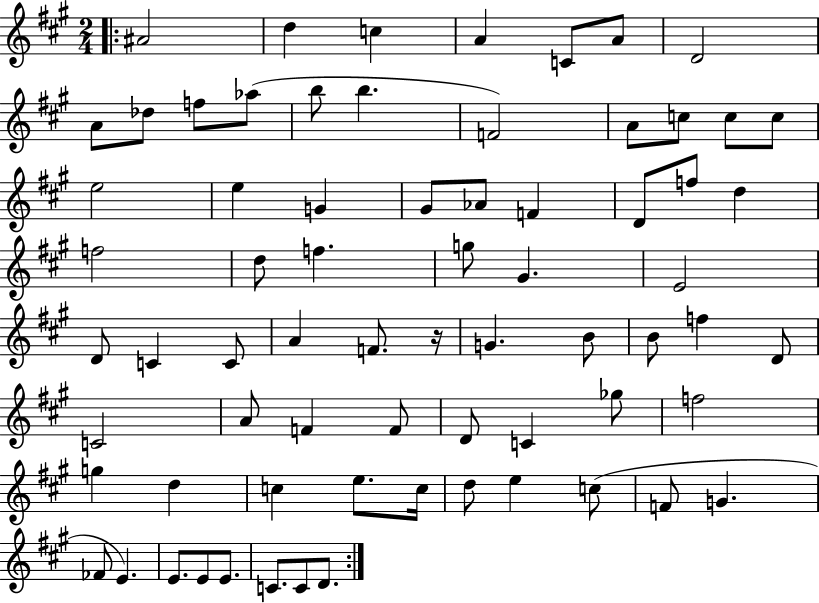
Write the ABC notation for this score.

X:1
T:
M:2/4
L:1/8
K:A
|: ^A4 | d2 =c2 | A2 =C A | D4 |
A _d =f (_a | b b3 | =F4) | A =c =c =c |
e4 | e2 =G2 | G _A =F2 | D =f d2 |
=f4 | d =f3 | =g ^G3 | E4 |
D =C2 =C | A2 =F3/2 z/2 | =G3 B | B =f2 D |
=C4 | A =F2 =F | D =C2 _g | =f4 |
=g2 d2 | =c2 e3/2 =c/2 | d e2 (=c | =F =G3 |
_F E3) | E3/2 E E3/2 | =C3/2 =C D3/2 :|